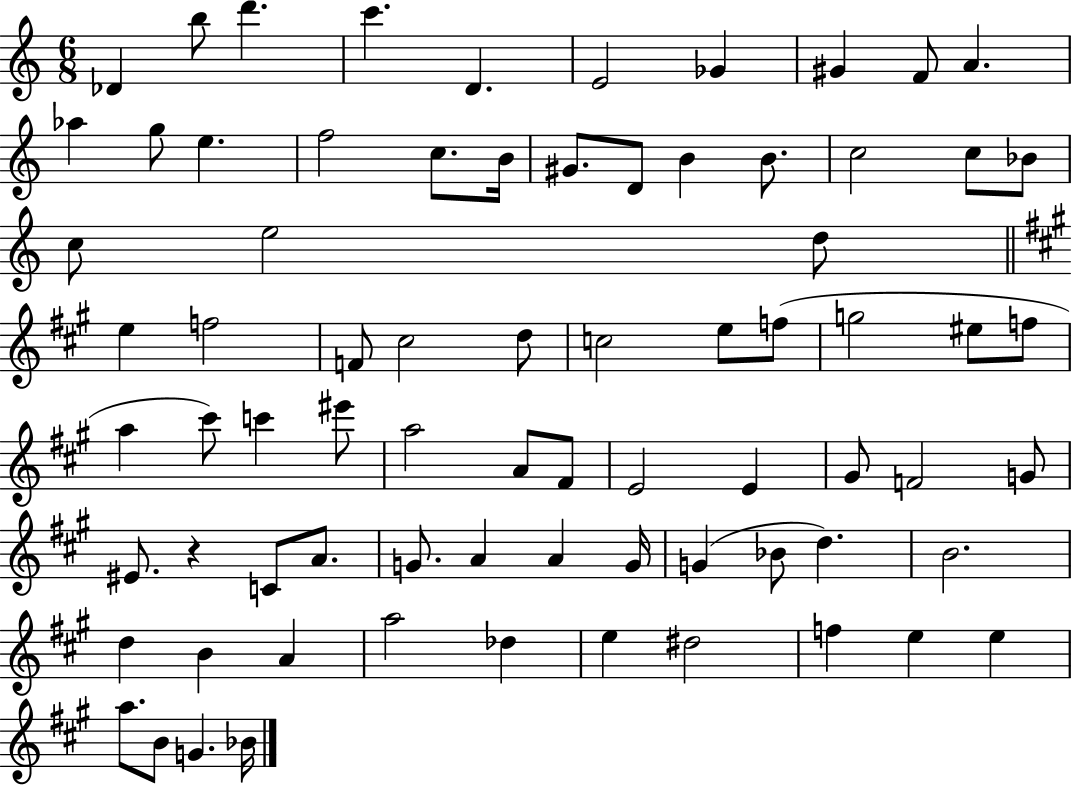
Db4/q B5/e D6/q. C6/q. D4/q. E4/h Gb4/q G#4/q F4/e A4/q. Ab5/q G5/e E5/q. F5/h C5/e. B4/s G#4/e. D4/e B4/q B4/e. C5/h C5/e Bb4/e C5/e E5/h D5/e E5/q F5/h F4/e C#5/h D5/e C5/h E5/e F5/e G5/h E#5/e F5/e A5/q C#6/e C6/q E#6/e A5/h A4/e F#4/e E4/h E4/q G#4/e F4/h G4/e E#4/e. R/q C4/e A4/e. G4/e. A4/q A4/q G4/s G4/q Bb4/e D5/q. B4/h. D5/q B4/q A4/q A5/h Db5/q E5/q D#5/h F5/q E5/q E5/q A5/e. B4/e G4/q. Bb4/s